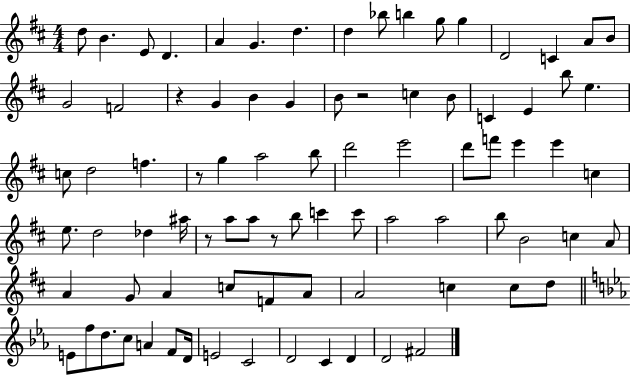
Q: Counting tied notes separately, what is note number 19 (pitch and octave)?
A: G4